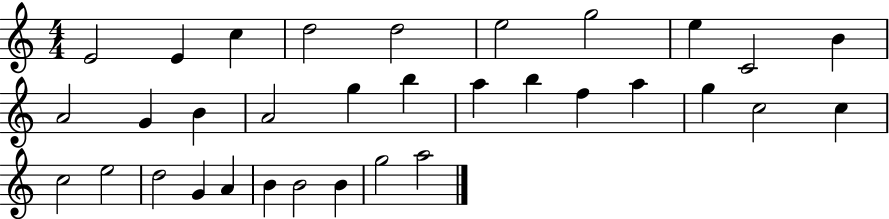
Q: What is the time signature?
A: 4/4